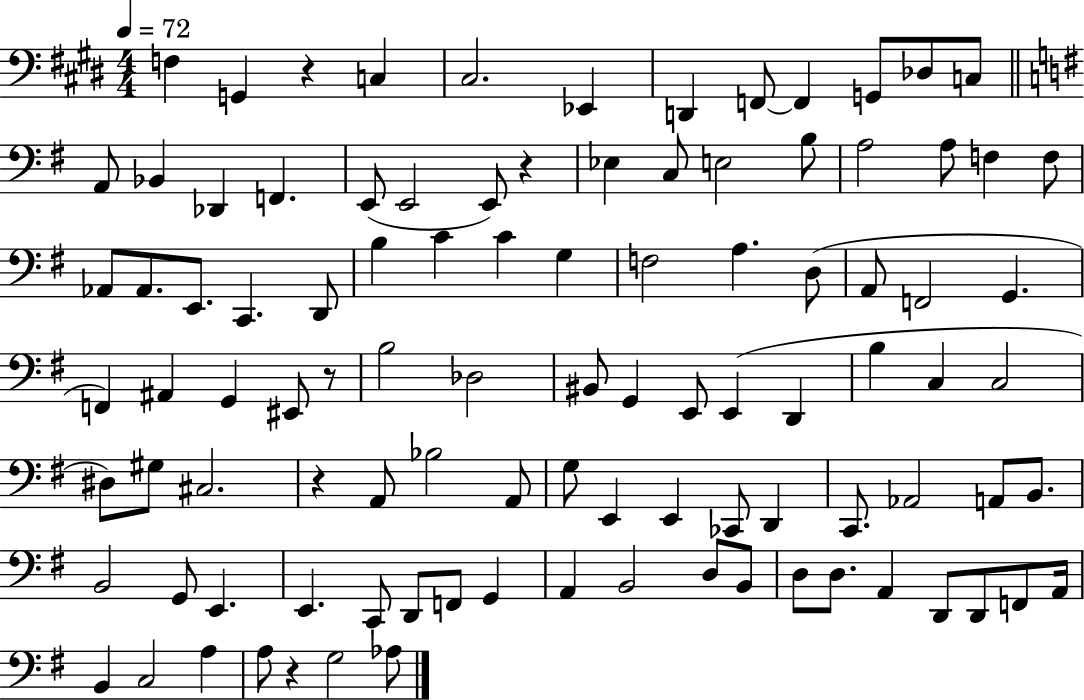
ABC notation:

X:1
T:
M:4/4
L:1/8
Q:1/4=72
K:E clef=bass
=F,2 =G,,2 z2 =C,2 | C,6 _E,,2 | =D,,2 =F,,- =F,,2 =G,, _D, =C, ||
K:G clef=bass
A,, _B,,2 _D,,2 =F,,3 | (E,, E,,4 E,,) z2 | _E,2 C, =E,4 B, | A,4 A, =F,2 =F, |
_A,, _A,,3/2 E,,3/2 C,,3 D,, | B,2 C2 C2 G,2 | =F,4 A,3 (D, | A,, =F,,4 G,,3 |
=F,,2) ^A,,2 G,,2 ^E,, z | B,4 _D,4 | ^B,, G,,2 E,, (E,,2 D,,2 | B,2 C,2 C,4 |
^D,) ^G, ^C,6 | z2 A,, _B,4 A,, | G, E,,2 E,,2 _C,, D,,2 | C,,3/2 _A,,4 =A,, B,,3/2 |
B,,4 G,, E,,3 | E,,3 C,, D,, =F,, G,,2 | A,,2 B,,4 D, B,, | D, D,3/2 A,,2 D,, D,, =F,, A,,/2 |
B,,2 C,4 A,2 | A, z2 G,4 _A, |]